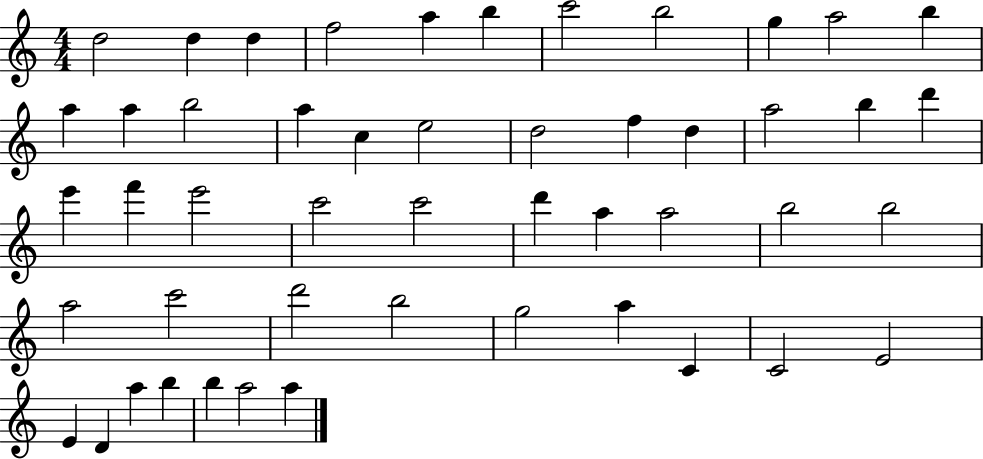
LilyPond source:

{
  \clef treble
  \numericTimeSignature
  \time 4/4
  \key c \major
  d''2 d''4 d''4 | f''2 a''4 b''4 | c'''2 b''2 | g''4 a''2 b''4 | \break a''4 a''4 b''2 | a''4 c''4 e''2 | d''2 f''4 d''4 | a''2 b''4 d'''4 | \break e'''4 f'''4 e'''2 | c'''2 c'''2 | d'''4 a''4 a''2 | b''2 b''2 | \break a''2 c'''2 | d'''2 b''2 | g''2 a''4 c'4 | c'2 e'2 | \break e'4 d'4 a''4 b''4 | b''4 a''2 a''4 | \bar "|."
}